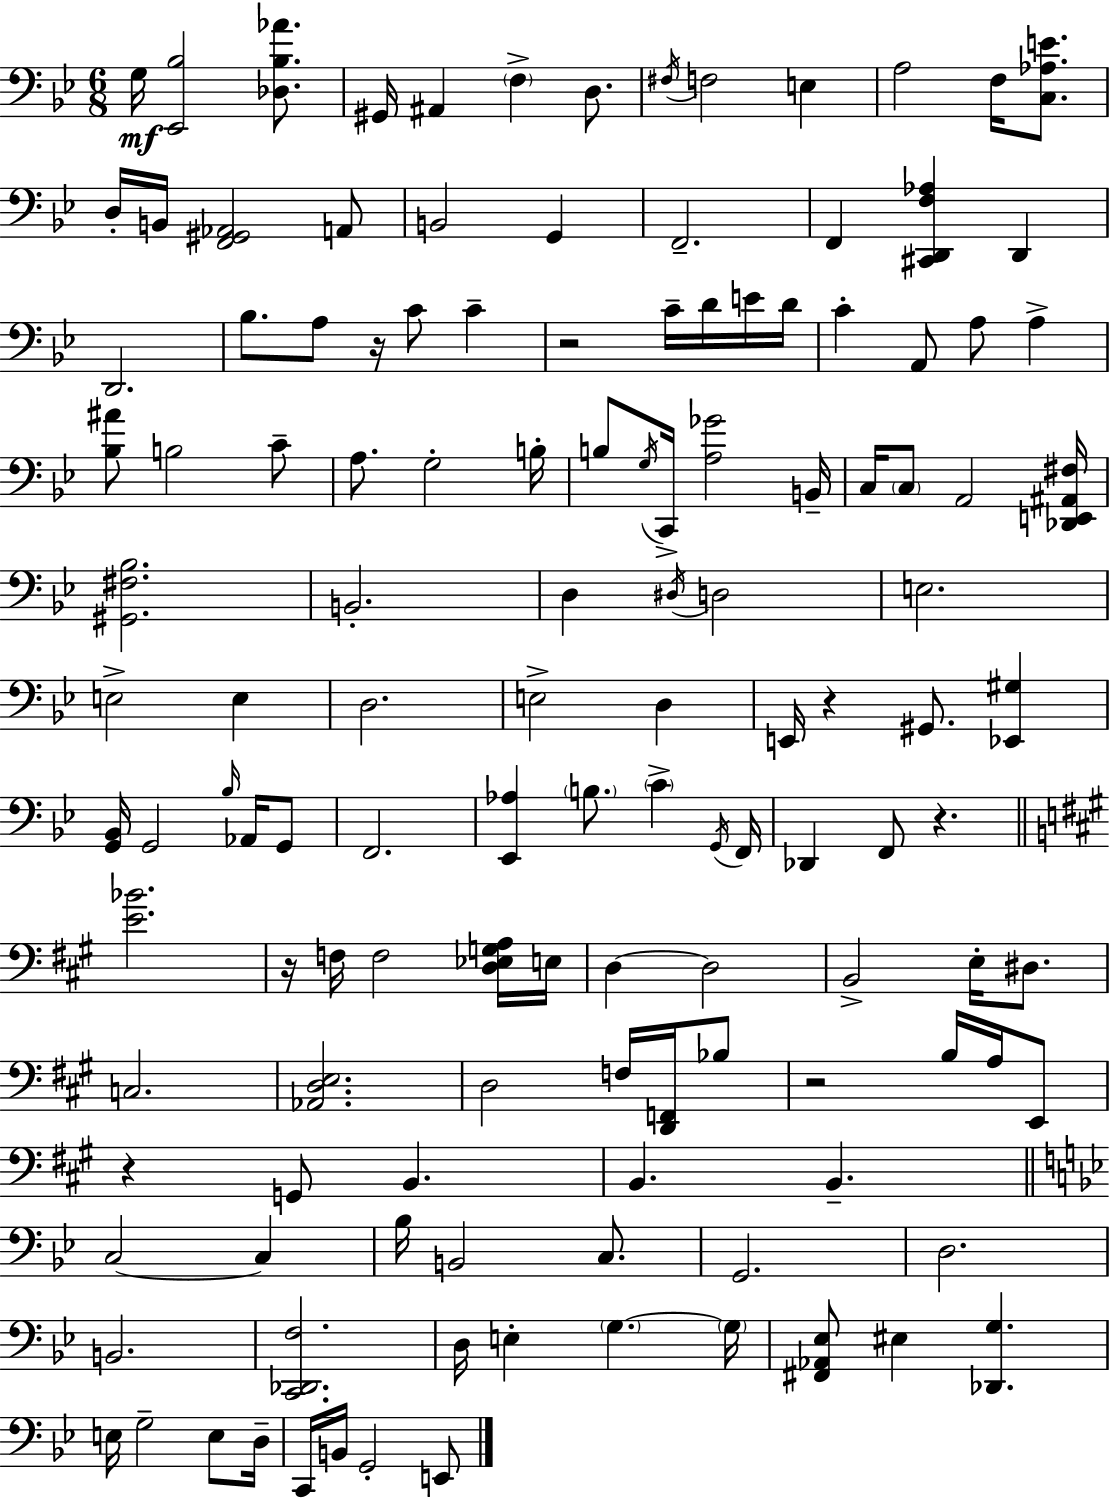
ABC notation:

X:1
T:
M:6/8
L:1/8
K:Gm clef=bass
!mf!G,/2 [E,,B,]4 [_D,B,_A]3/2 | ^G,,/2 ^A,,2 !accent!F,2 D,3/2 | {/^F,/2} =F,4 =E,2 | A,4 F,/2 [C,_A,=E]3/2 |
.D,/2 =B,,/2 [F,,^G,,_A,,]4 =A,, | =B,,4 G,,2 | !tenuto!F,,6 | F,,2 [^C,,D,,F,_A,]2 D,,2 |
D,,6 | B,3/2 A, z/2 C !tenuto!C2 | z4 !tenuto!C/2 D/2 =E/2 D/2 | .C2 A,, A, !accent!A,2 |
[B,^A] =B,4 !tenuto!C | A,3/2 .G,4 .=B,/2 | =B, {/G,/2} !accent!C,,/2 [A,_G]4 !tenuto!=B,,/2 | C,/2 C, A,,4 [_D,,=E,,^A,,^F,]/2 |
[^G,,^F,B,]6 | .=B,,6 | D,2 {/^D,/2} =D,4 | =E,6 |
!accent!=E,4 =E,2 | D,6 | !accent!=E,4 D,2 | =E,,/2 z2 ^G,,3/2 [_E,,^G,]2 |
[G,,B,,]/2 G,,4 {B,/2} _A,,/2 G,, | F,,6 | [E,,_A,]2 =B,3/2 !accent!C2 {/G,,/2} F,,/2 | _D,,2 F,, z3 ||
K:A clef=bass
[E_B]6 | z/2 =F,/2 =F,4 [D,_E,=G,A,]/2 =E,/2 | D,2- D,4 | !accent!B,,4 .E,/2 ^D,3/2 |
=C,6 | [_A,,D,E,]6 | D,4 =F,/2 [D,,=F,,]/2 _B, | z4 B,/2 A,/2 E,, |
z2 =G,, B,,3 | B,,3 !tenuto!B,,3 ||
K:Bb clef=bass
C,4- C,2 | B,/2 =B,,4 C,3/2 | G,,6 | D,6 |
=B,,6 | [C,,_D,,F,]6 | D,/2 .=E,2 G,3- G,/2 | [^F,,_A,,E,] ^E,2 [_D,,G,]3 |
=E,/2 !tenuto!G,4 =E, !tenuto!D,/2 | C,,/2 =B,,/2 .G,,4 =E,, |]